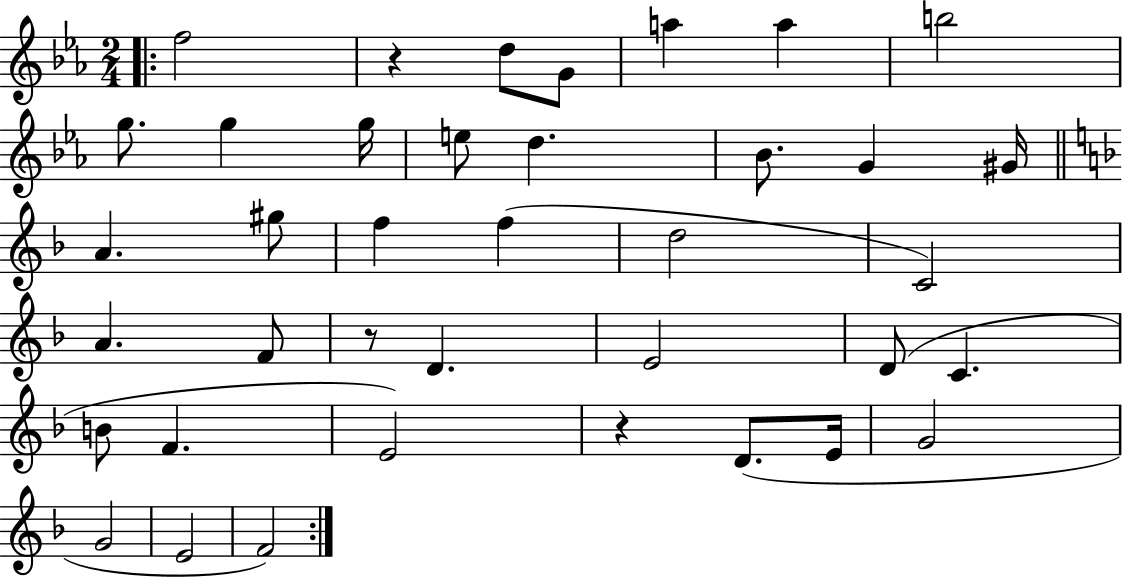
F5/h R/q D5/e G4/e A5/q A5/q B5/h G5/e. G5/q G5/s E5/e D5/q. Bb4/e. G4/q G#4/s A4/q. G#5/e F5/q F5/q D5/h C4/h A4/q. F4/e R/e D4/q. E4/h D4/e C4/q. B4/e F4/q. E4/h R/q D4/e. E4/s G4/h G4/h E4/h F4/h